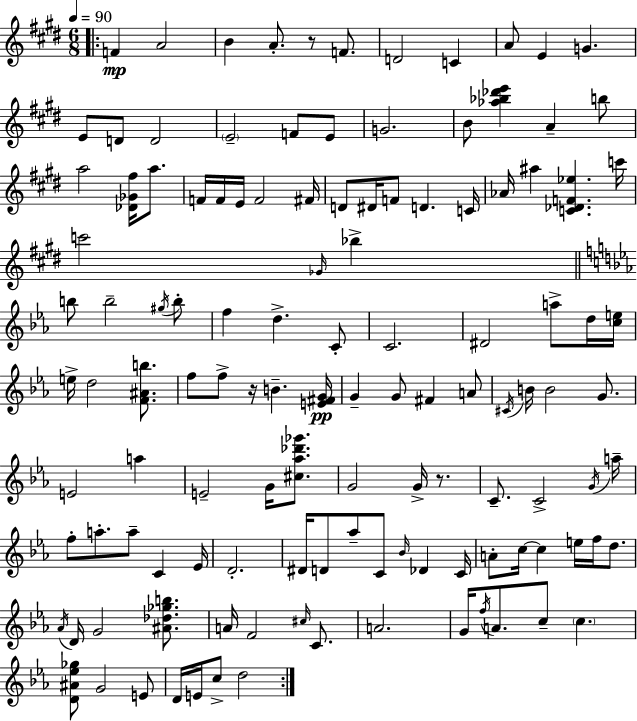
X:1
T:
M:6/8
L:1/8
Q:1/4=90
K:E
|: !mp!=F2 A4 | B2 .A3/2 z =F3/2 | =D4 =C2 | A E2 =G3 |
E =D =D4 | !tenuto!E4 =F E | =G6 | B [_a_b_d'e']2 !tenuto!=A2 =b |
a4 [_D_Gf]/2 a3/2 | =F/2 =F/2 E/2 =F4 ^F/2 | =D ^D/2 =F =D3 =C/2 | _A/2 ^a2 [=C_D=F_e]3 =c'/2 |
=c'4 {_G/2} !accent!_b2 ||
K:Cm
=b !tenuto!=b4 {/^g/2} .=b | f2 !accent!d3 .C | C6 | ^D4 !accent!=a =d/2 [c=e]/2 |
!accent!=e/2 d4 [F^A=b]3/2 | f !accent!f z/2 !tenuto!=B3 !pp![=E^FG]/2 | !tenuto!G2 G ^F2 =A | {/^C/2} =B/2 =B4 G3/2 |
=E4 =a2 | !tenuto!=E4 G/2 [^ca_d'_g']3/2 | G4 !accent!G/2 z3/2 | !tenuto!C3/2 !accent!C4 {/G/2} !tenuto!=a/2 |
.f .=a3/2 !tenuto!=a C2 E/2 | .D6 | ^D/2 =D !tenuto!a C {B/2} _D2 C/2 | .=A c/2- c2 =e/2 f/2 d3/2 |
{/A/2} D/2 G4 [^A_d_g=b]3/2 | =A/2 F4 {^c/2} =C3/2 | =A6 | G/2 {/f/2} =A3/2 !tenuto!c c3 |
[D^Ae_g] =G4 =E | D/2 =E/2 !accent!c d4 :|